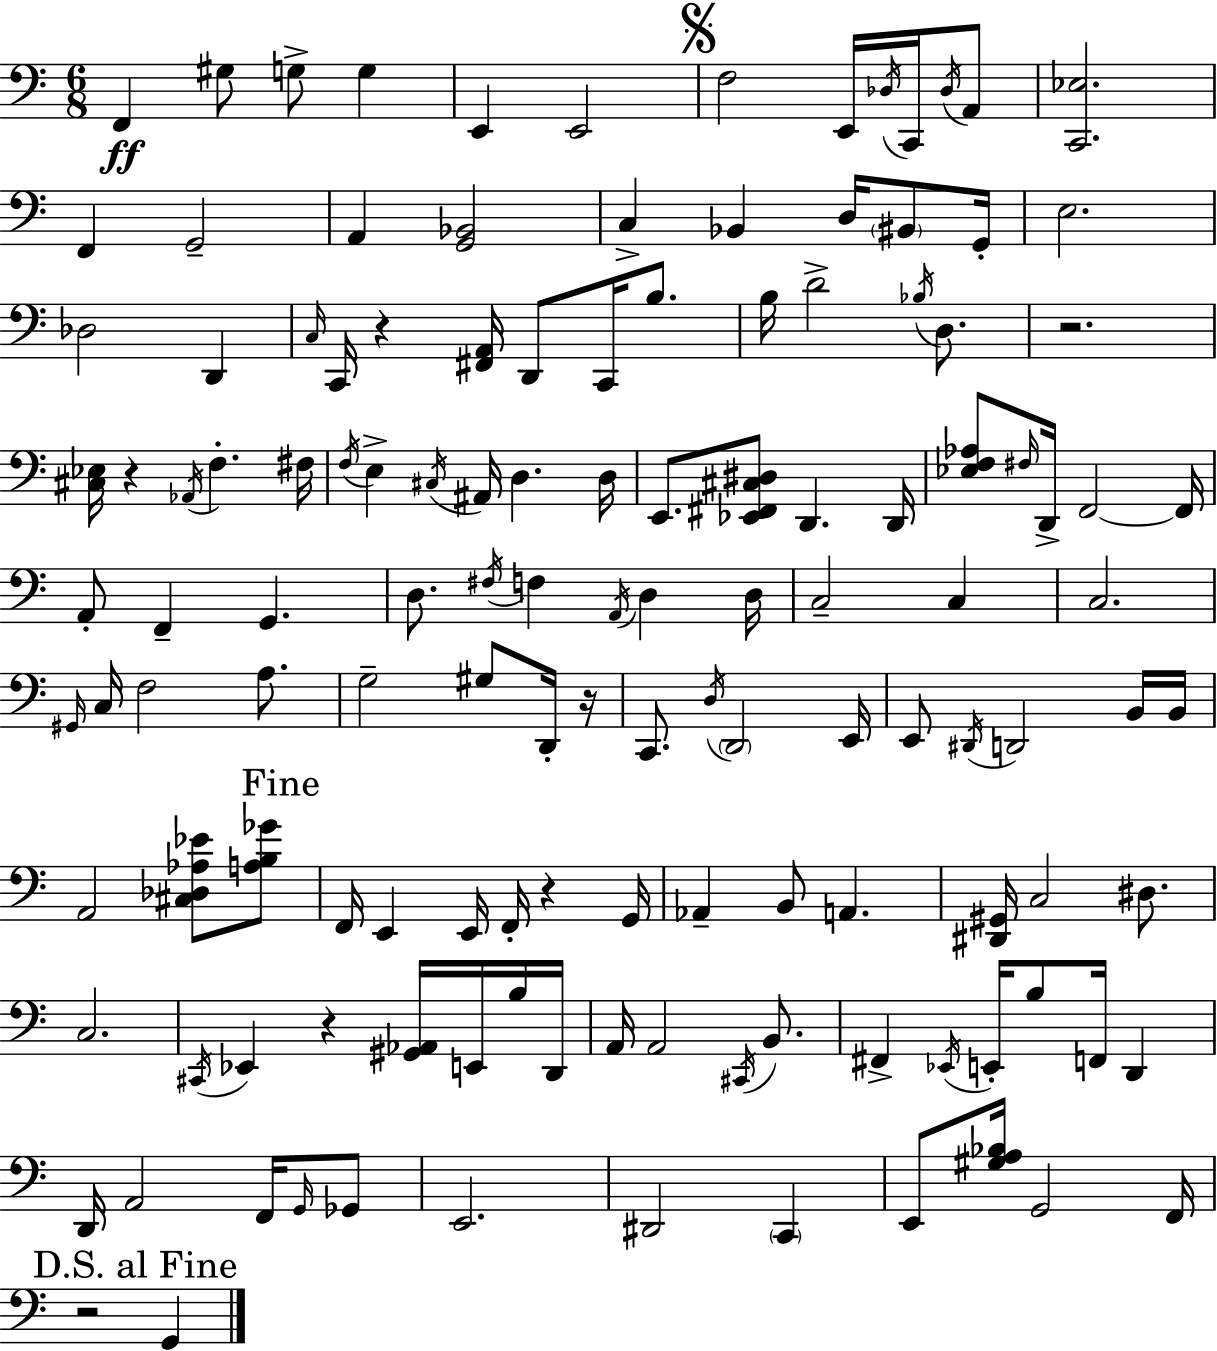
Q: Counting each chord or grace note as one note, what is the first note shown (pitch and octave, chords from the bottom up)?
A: F2